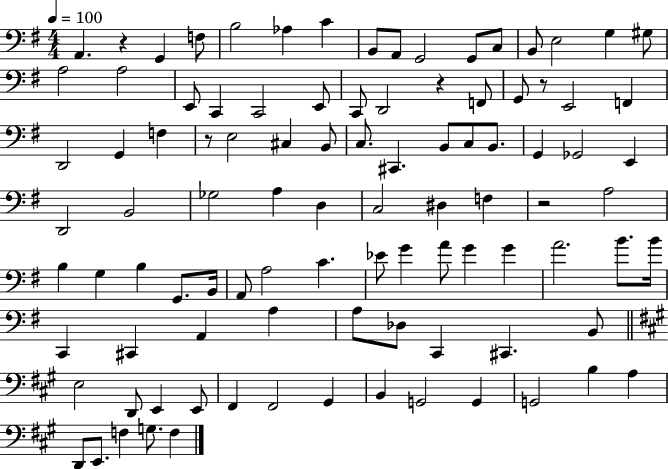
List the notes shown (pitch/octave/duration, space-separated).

A2/q. R/q G2/q F3/e B3/h Ab3/q C4/q B2/e A2/e G2/h G2/e C3/e B2/e E3/h G3/q G#3/e A3/h A3/h E2/e C2/q C2/h E2/e C2/e D2/h R/q F2/e G2/e R/e E2/h F2/q D2/h G2/q F3/q R/e E3/h C#3/q B2/e C3/e. C#2/q. B2/e C3/e B2/e. G2/q Gb2/h E2/q D2/h B2/h Gb3/h A3/q D3/q C3/h D#3/q F3/q R/h A3/h B3/q G3/q B3/q G2/e. B2/s A2/e A3/h C4/q. Eb4/e G4/q A4/e G4/q G4/q A4/h. B4/e. B4/s C2/q C#2/q A2/q A3/q A3/e Db3/e C2/q C#2/q. B2/e E3/h D2/e E2/q E2/e F#2/q F#2/h G#2/q B2/q G2/h G2/q G2/h B3/q A3/q D2/e E2/e. F3/q G3/e. F3/q